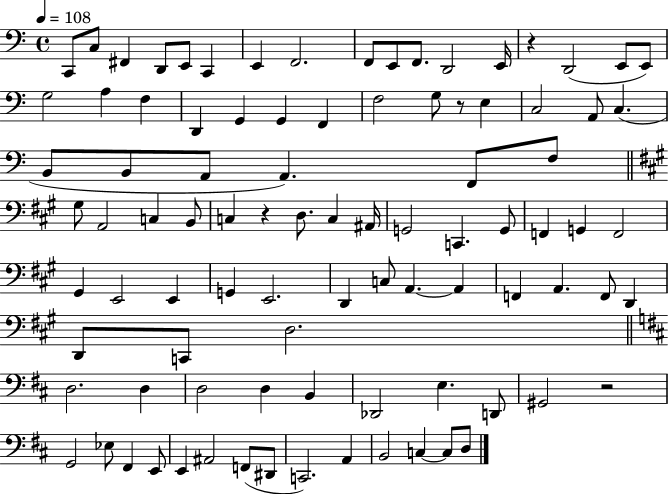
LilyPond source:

{
  \clef bass
  \time 4/4
  \defaultTimeSignature
  \key c \major
  \tempo 4 = 108
  c,8 c8 fis,4 d,8 e,8 c,4 | e,4 f,2. | f,8 e,8 f,8. d,2 e,16 | r4 d,2( e,8 e,8) | \break g2 a4 f4 | d,4 g,4 g,4 f,4 | f2 g8 r8 e4 | c2 a,8 c4.( | \break b,8 b,8 a,8 a,4.) f,8 f8 | \bar "||" \break \key a \major gis8 a,2 c4 b,8 | c4 r4 d8. c4 ais,16 | g,2 c,4. g,8 | f,4 g,4 f,2 | \break gis,4 e,2 e,4 | g,4 e,2. | d,4 c8 a,4.~ a,4 | f,4 a,4. f,8 d,4 | \break d,8 c,8 d2. | \bar "||" \break \key d \major d2. d4 | d2 d4 b,4 | des,2 e4. d,8 | gis,2 r2 | \break g,2 ees8 fis,4 e,8 | e,4 ais,2 f,8( dis,8 | c,2.) a,4 | b,2 c4~ c8 d8 | \break \bar "|."
}